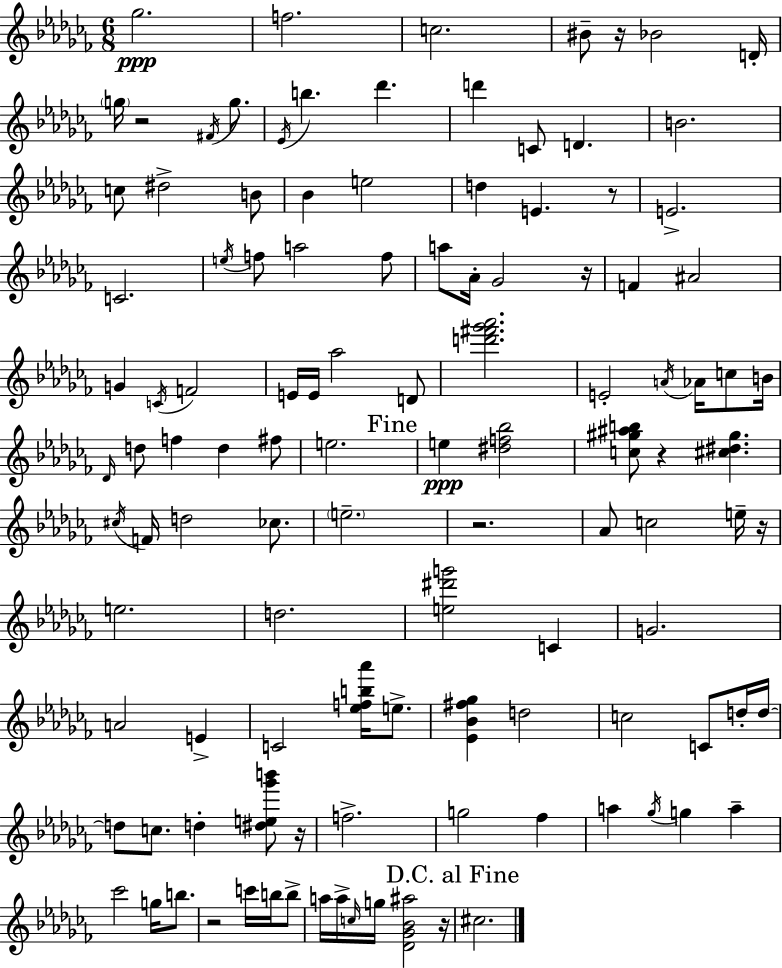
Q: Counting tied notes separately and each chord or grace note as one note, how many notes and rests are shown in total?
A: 114